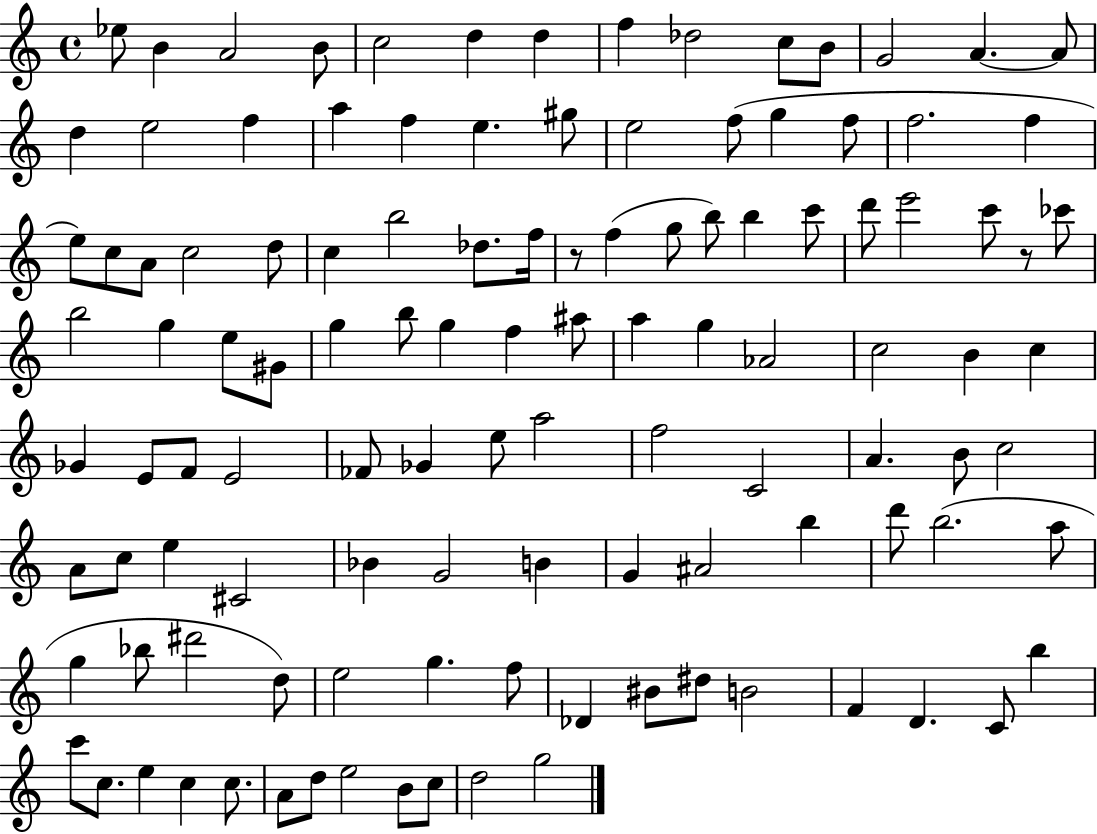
Eb5/e B4/q A4/h B4/e C5/h D5/q D5/q F5/q Db5/h C5/e B4/e G4/h A4/q. A4/e D5/q E5/h F5/q A5/q F5/q E5/q. G#5/e E5/h F5/e G5/q F5/e F5/h. F5/q E5/e C5/e A4/e C5/h D5/e C5/q B5/h Db5/e. F5/s R/e F5/q G5/e B5/e B5/q C6/e D6/e E6/h C6/e R/e Cb6/e B5/h G5/q E5/e G#4/e G5/q B5/e G5/q F5/q A#5/e A5/q G5/q Ab4/h C5/h B4/q C5/q Gb4/q E4/e F4/e E4/h Fb4/e Gb4/q E5/e A5/h F5/h C4/h A4/q. B4/e C5/h A4/e C5/e E5/q C#4/h Bb4/q G4/h B4/q G4/q A#4/h B5/q D6/e B5/h. A5/e G5/q Bb5/e D#6/h D5/e E5/h G5/q. F5/e Db4/q B#4/e D#5/e B4/h F4/q D4/q. C4/e B5/q C6/e C5/e. E5/q C5/q C5/e. A4/e D5/e E5/h B4/e C5/e D5/h G5/h